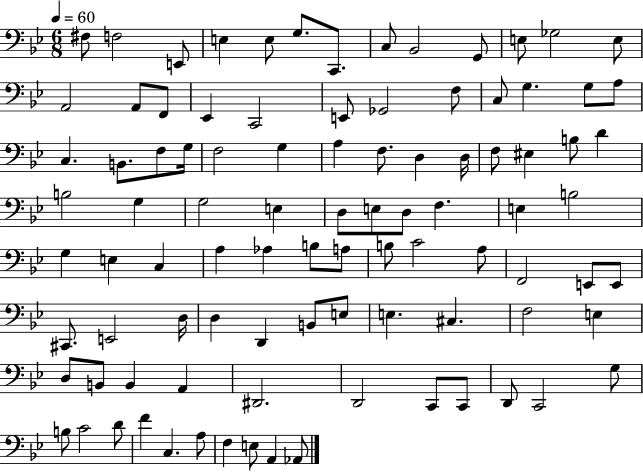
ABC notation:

X:1
T:
M:6/8
L:1/8
Q:1/4=60
K:Bb clef=bass
^F, =F,4 =E,, | =E,2 =E, G,3/2 C,,3/2 | C, B,,4 G,, | =E, _G,4 =E, |
A,,4 A,, F,, | E,,2 C,,4 | =E,, _G,,4 F, | C, G,3 G, A, |
C,3 =B,,3/2 F, G,/2 | F,4 G,2 | A,2 F,3/2 D,2 D,/2 | F, ^E,2 =B, D2 |
=B,4 G,2 | G,4 =E,2 | D, =E, D, F,3 | =E,2 =B,4 |
G,2 =E,2 C,2 | A,2 _A,2 =B, =A, | =B, C4 A, | F,,4 =E,, =E,, |
^C,,3/2 =E,,4 D,/2 | D,2 D,,2 =B,, =E, | =E,3 ^C,3 | F,4 =E,2 |
D, =B,, =B,,2 A,,2 | ^D,,6 | D,,4 C,, C,, | D,, C,,4 G, |
=B, C4 D | F2 C,3 A, | F,2 =E, A,,2 _A,, |]